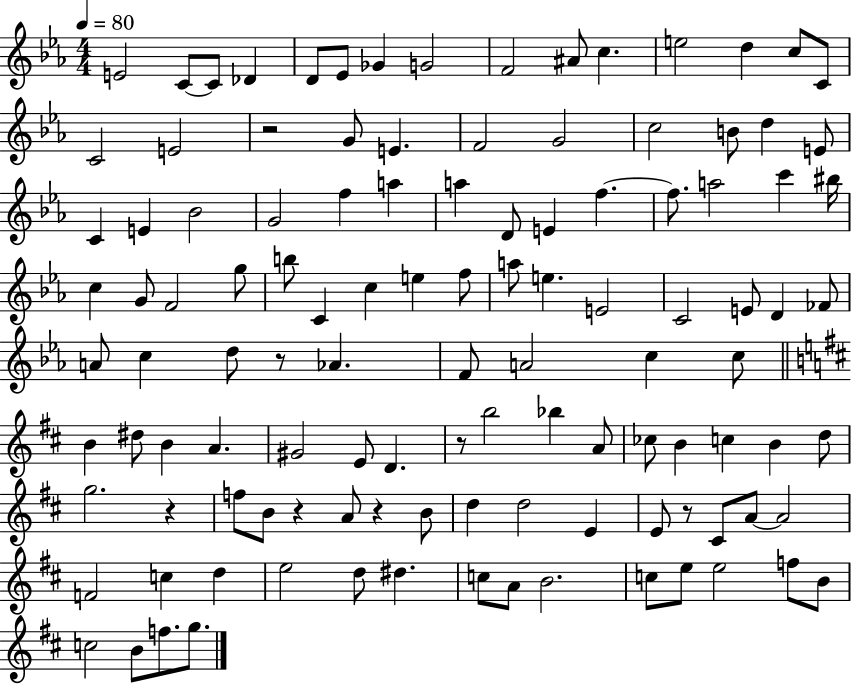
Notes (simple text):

E4/h C4/e C4/e Db4/q D4/e Eb4/e Gb4/q G4/h F4/h A#4/e C5/q. E5/h D5/q C5/e C4/e C4/h E4/h R/h G4/e E4/q. F4/h G4/h C5/h B4/e D5/q E4/e C4/q E4/q Bb4/h G4/h F5/q A5/q A5/q D4/e E4/q F5/q. F5/e. A5/h C6/q B#5/s C5/q G4/e F4/h G5/e B5/e C4/q C5/q E5/q F5/e A5/e E5/q. E4/h C4/h E4/e D4/q Fb4/e A4/e C5/q D5/e R/e Ab4/q. F4/e A4/h C5/q C5/e B4/q D#5/e B4/q A4/q. G#4/h E4/e D4/q. R/e B5/h Bb5/q A4/e Cb5/e B4/q C5/q B4/q D5/e G5/h. R/q F5/e B4/e R/q A4/e R/q B4/e D5/q D5/h E4/q E4/e R/e C#4/e A4/e A4/h F4/h C5/q D5/q E5/h D5/e D#5/q. C5/e A4/e B4/h. C5/e E5/e E5/h F5/e B4/e C5/h B4/e F5/e. G5/e.